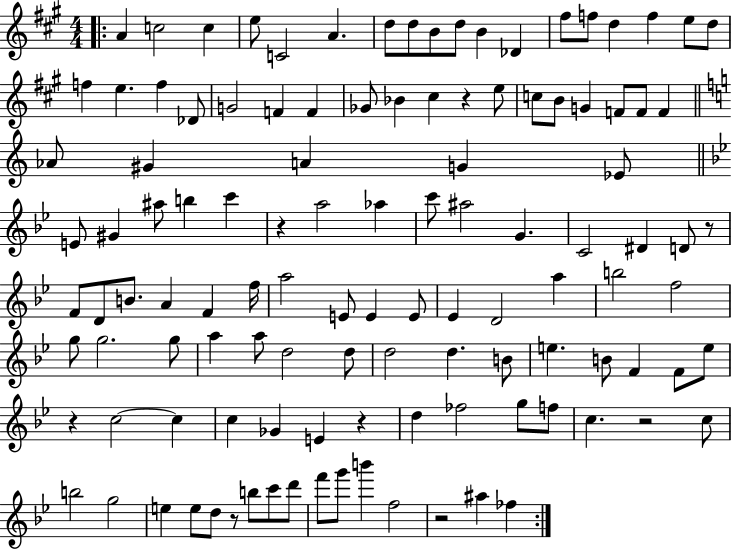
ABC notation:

X:1
T:
M:4/4
L:1/8
K:A
|: A2 =c4 =c2 | e =C4 A3 | d d B d B2 _D2 | f =f d2 =f2 e d |
=f2 e3 =f2 _D | =G4 =F2 =F2 | _G _B2 c2 z2 e | =c B =G2 =F =F =F2 ||
K:C
_A ^G2 =A2 =G2 _E ||
K:Bb
=E ^G2 ^a =b2 c'2 | z2 a4 _a2 | c' ^a4 G3 | C4 ^D2 =D z |
F D =B3/2 A2 F2 f/2 | a4 =E =E2 =E | E2 D4 a2 | =b4 f4 |
g g6 g | a2 a d4 d | d4 d3 =B | =e3 =B F2 F =e |
z2 c4- c2 | c2 _G2 =E2 z2 | d2 _f4 g =f | c3 z4 c |
=b4 g4 | =e2 =e d z =b c' d' | f' g' =b'2 f4 | z4 ^a2 _f2 :|